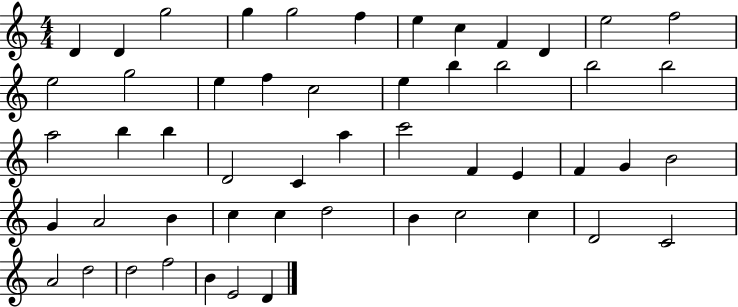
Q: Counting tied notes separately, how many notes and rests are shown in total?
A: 52